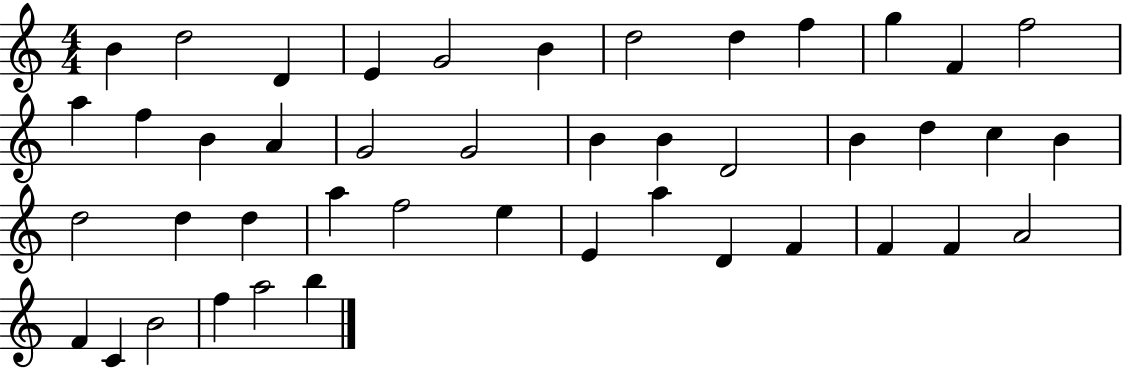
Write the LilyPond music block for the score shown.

{
  \clef treble
  \numericTimeSignature
  \time 4/4
  \key c \major
  b'4 d''2 d'4 | e'4 g'2 b'4 | d''2 d''4 f''4 | g''4 f'4 f''2 | \break a''4 f''4 b'4 a'4 | g'2 g'2 | b'4 b'4 d'2 | b'4 d''4 c''4 b'4 | \break d''2 d''4 d''4 | a''4 f''2 e''4 | e'4 a''4 d'4 f'4 | f'4 f'4 a'2 | \break f'4 c'4 b'2 | f''4 a''2 b''4 | \bar "|."
}